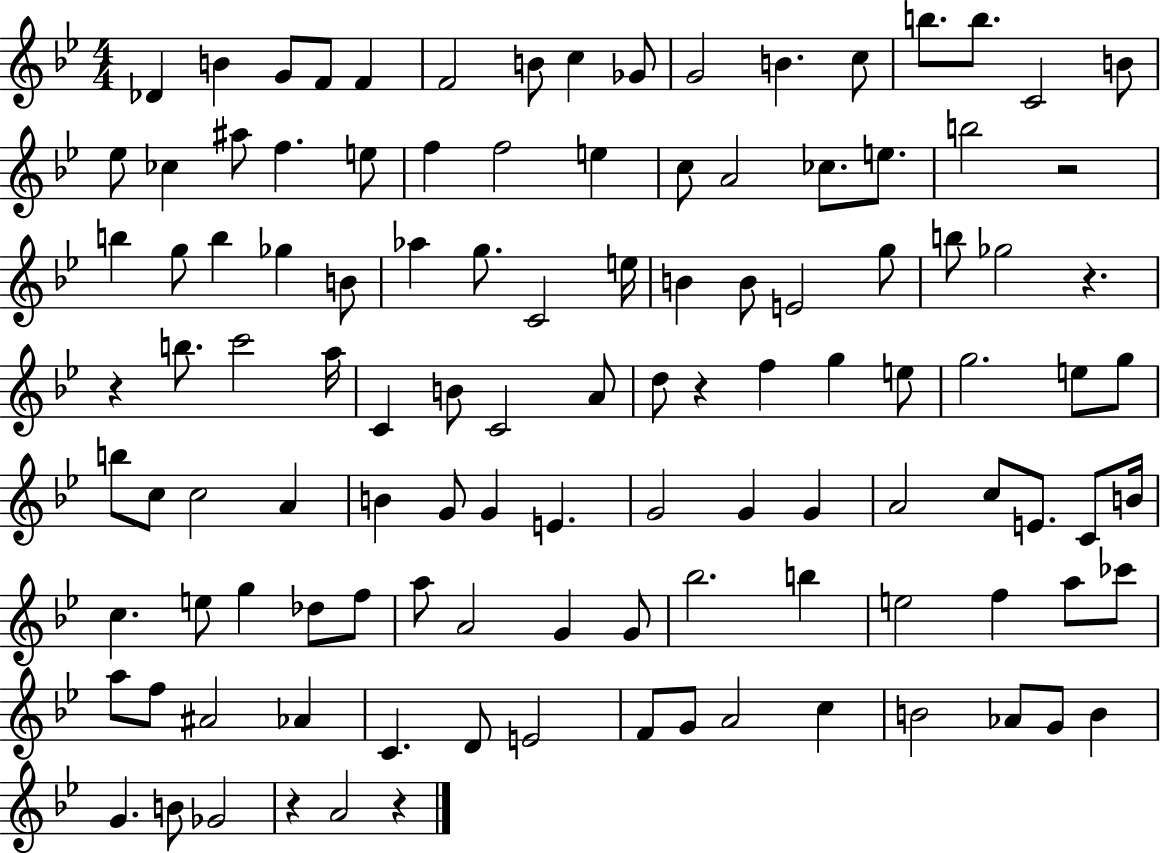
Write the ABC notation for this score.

X:1
T:
M:4/4
L:1/8
K:Bb
_D2 =B2 G F F2 | F4 =B c2 _G | G4 =B3 c | =b3/2 =b3/2 C4 =B |
e _c2 ^a f3 =e | f2 f4 =e2 | c A4 _c3/2 =e3/2 | =b4 z4 |
=b2 g =b2 _g2 =B | _a2 g3/2 C4 =e/2 | =B2 =B =E4 g | =b _g4 z3 |
z2 =b3/2 c'4 a/2 | C2 =B C4 A | d z2 f2 g2 =e | g6 =e g |
=b c c4 A2 | =B2 G G2 =E3 | G4 G2 G2 | A4 c =E3/2 C =B/2 |
c3 =e g2 _d f | a A4 G2 G | b6 =b2 | =e4 f2 a _c' |
a f ^A4 _A2 | C3 D =E4 | F G A4 c2 | =B4 _A G =B2 |
G3 =B _G4 | z2 A4 z2 |]